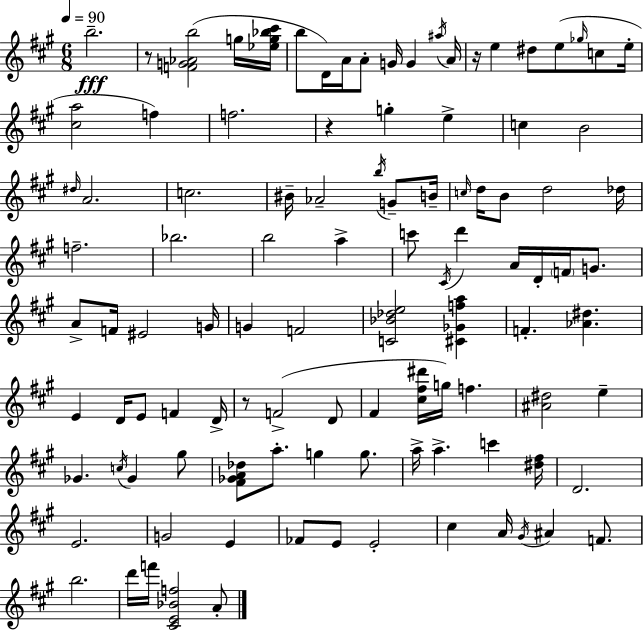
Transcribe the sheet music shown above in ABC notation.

X:1
T:
M:6/8
L:1/8
Q:1/4=90
K:A
!fff!!tenuto!b6 | z ([=F=G_Ab]4 =g/2 [_e=g_bc']/2 | b D/2) A/2 .A =G/2 =G2 {/^a/2} =A/2 | z/2 e2 ^d (e {_g/2} =c .e/2 |
[ca]4 =f2) | =f6 | z2 .=g2 !accent!e2 | =c2 B4 |
{^d/2} A6 | =c6 | !tenuto!^B/2 !tenuto!_A4 {/=b/2} !tenuto!=G !tenuto!=B/2 | {=c/2} d/2 B d4 _d/2 |
!tenuto!=f6 | _b6 | b4 !accent!a2 | =c' {/^C/2} d'2 A/2 .D/2 =F/2 =G3/2 |
!accent!A =F/2 ^E4 =G/2 | =G2 =F4 | [=C_B_de]4 [^C_G=fa]2 | .=F3 [_A^d]3 |
E2 D/2 E =F2 !accent!D/2 | z (!accent!=F4 D | F2 [cf^d']/2 =g/2) =f3 | [^A^d]4 !tenuto!e2 |
_G3 {/=c/2} _G2 ^g | [F_GA_d] .a3/2 =g2 =g3/2 | !accent!a/2 !accent!a3 =c'2 [^df]/2 | D6 |
E6 | =G4 E2 | _F E .E4 | c2 A/2 {/G/2} ^A2 =F3/2 |
b6 | d'/2 =f'/2 [CE_B=f]4 .A |]